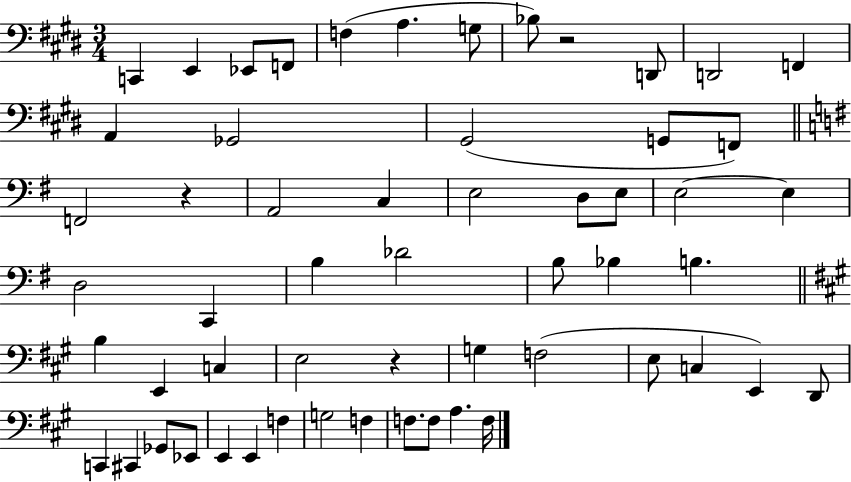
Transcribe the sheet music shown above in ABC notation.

X:1
T:
M:3/4
L:1/8
K:E clef=bass
=C,,2 E,,2 _E,, =F,, | (=F,2 A,3 =G, | _B,) z4 =D,, | =D,,4 =F,,2 |
A,,2 _G,,4 | (G,,4 =G,, =F,,) ||
K:G clef=bass
=F,,4 z2 | A,,4 C,2 | E,4 D, E, | E,4- E,2 |
D,4 C,,2 | B,2 _D4 | B, _B,2 =B,3 ||
K:A clef=bass
B,2 E,,2 =C,2 | E,4 z2 | =G,2 (=F,4 | E, =C,2 E,,2) D,, |
=C,,2 ^C,,2 _G,, _E,, | E,,2 E,,2 =F,2 | =G,4 =F,2 | =F,3/2 =F, A,3 =F,/2 |]